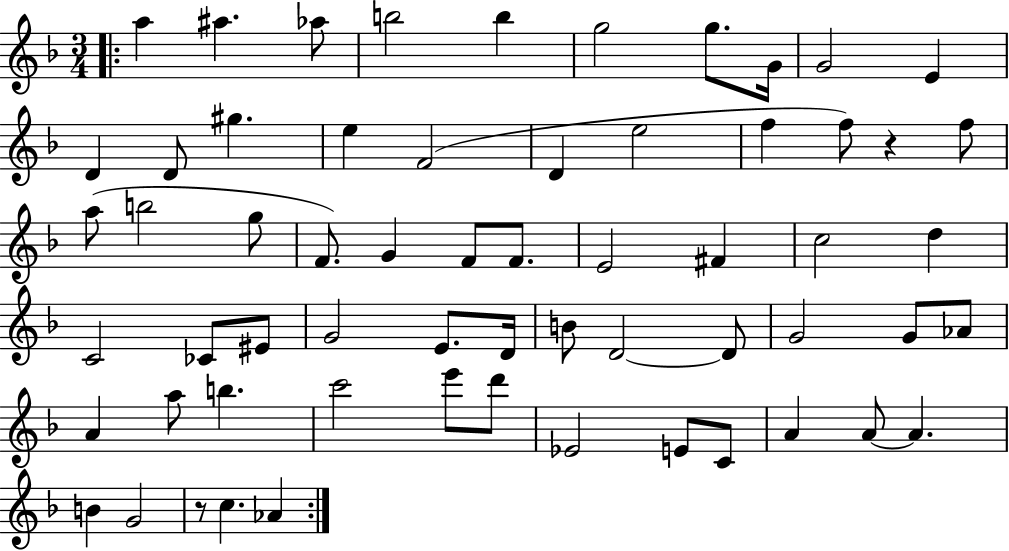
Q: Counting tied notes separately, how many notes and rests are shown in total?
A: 61